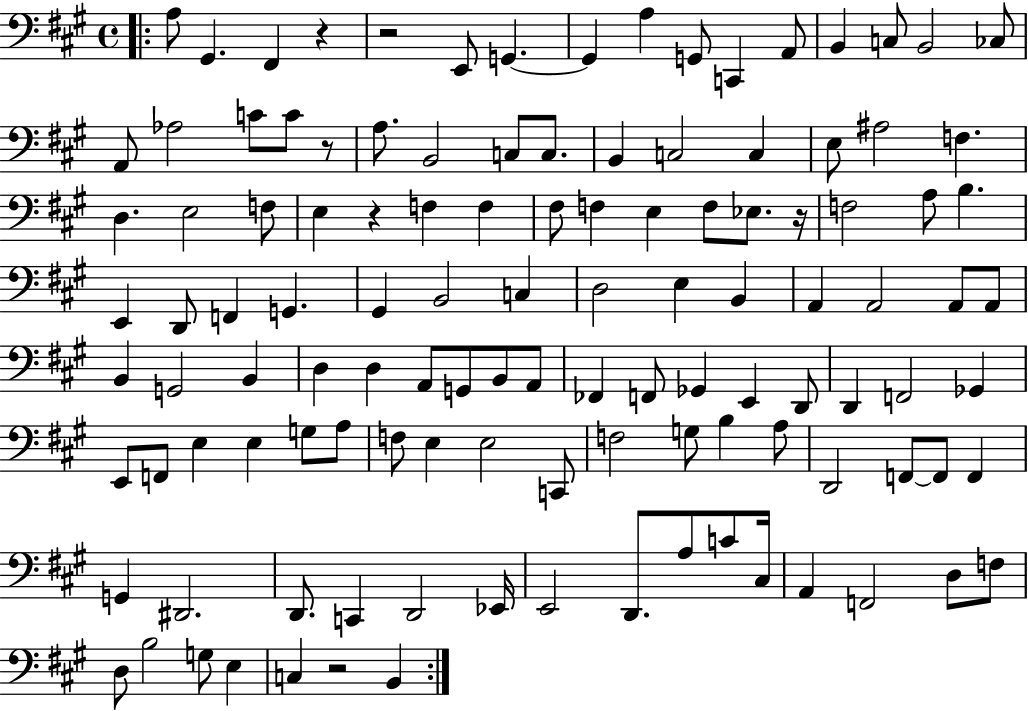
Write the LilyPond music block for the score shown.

{
  \clef bass
  \time 4/4
  \defaultTimeSignature
  \key a \major
  \repeat volta 2 { \bar ".|:" a8 gis,4. fis,4 r4 | r2 e,8 g,4.~ | g,4 a4 g,8 c,4 a,8 | b,4 c8 b,2 ces8 | \break a,8 aes2 c'8 c'8 r8 | a8. b,2 c8 c8. | b,4 c2 c4 | e8 ais2 f4. | \break d4. e2 f8 | e4 r4 f4 f4 | fis8 f4 e4 f8 ees8. r16 | f2 a8 b4. | \break e,4 d,8 f,4 g,4. | gis,4 b,2 c4 | d2 e4 b,4 | a,4 a,2 a,8 a,8 | \break b,4 g,2 b,4 | d4 d4 a,8 g,8 b,8 a,8 | fes,4 f,8 ges,4 e,4 d,8 | d,4 f,2 ges,4 | \break e,8 f,8 e4 e4 g8 a8 | f8 e4 e2 c,8 | f2 g8 b4 a8 | d,2 f,8~ f,8 f,4 | \break g,4 dis,2. | d,8. c,4 d,2 ees,16 | e,2 d,8. a8 c'8 cis16 | a,4 f,2 d8 f8 | \break d8 b2 g8 e4 | c4 r2 b,4 | }
}